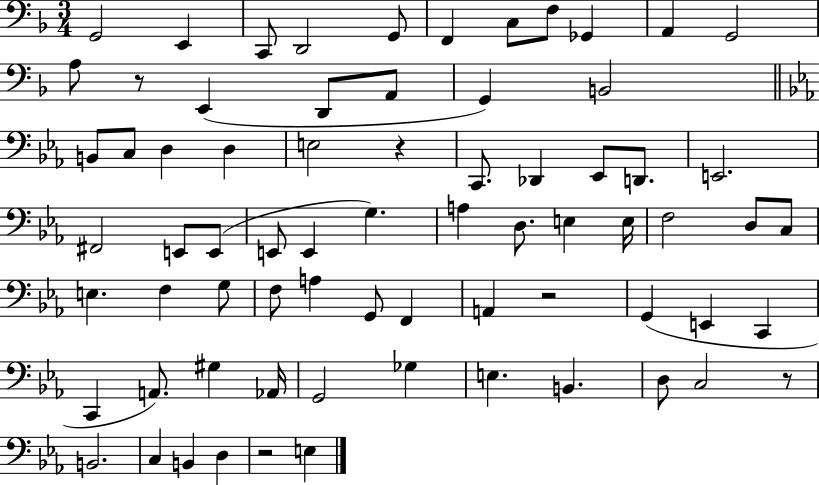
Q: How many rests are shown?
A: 5